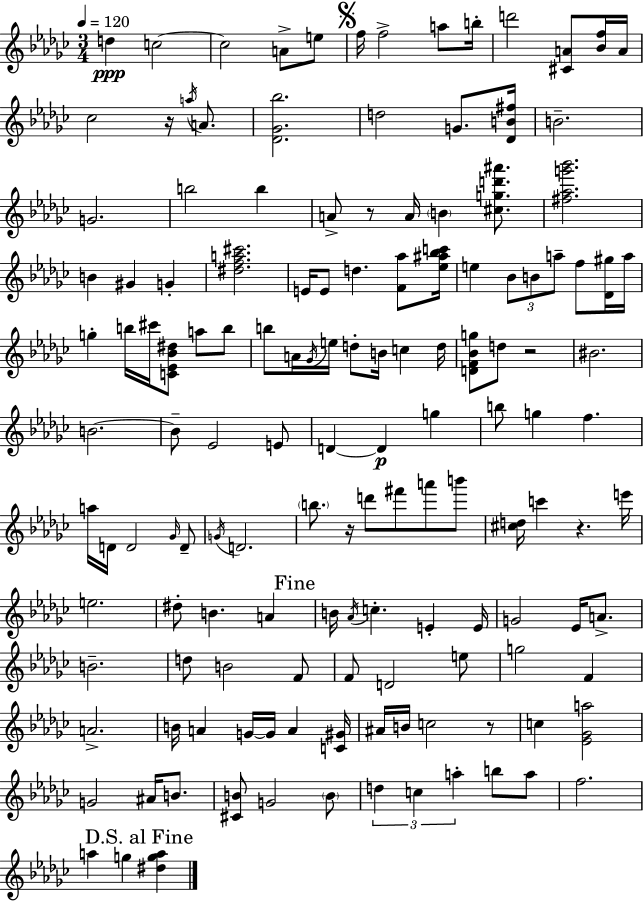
D5/q C5/h C5/h A4/e E5/e F5/s F5/h A5/e B5/s D6/h [C#4,A4]/e [Bb4,F5]/s A4/s Cb5/h R/s {A5/s} A4/e. [Db4,Gb4,Bb5]/h. D5/h G4/e. [Db4,B4,F#5]/s B4/h. G4/h. B5/h B5/q A4/e R/e A4/s B4/q [C#5,G5,D6,A#6]/e. [F#5,Ab5,G6,Bb6]/h. B4/q G#4/q G4/q [D#5,F5,A5,C#6]/h. E4/s E4/e D5/q. [F4,Ab5]/e [Eb5,A#5,Bb5,C6]/s E5/q 3(Bb4/e B4/e A5/e) F5/e [Db4,G#5]/s A5/s G5/q B5/s C#6/s [C4,Eb4,Bb4,D#5]/e A5/e B5/e B5/e A4/s {Gb4/s} E5/s D5/e B4/s C5/q D5/s [D4,F4,Bb4,G5]/e D5/e R/h B#4/h. B4/h. B4/e Eb4/h E4/e D4/q D4/q G5/q B5/e G5/q F5/q. A5/s D4/s D4/h {Gb4/s} D4/e {G4/s} D4/h. B5/e. R/s D6/e F#6/e A6/e B6/e [C#5,D5]/s C6/q R/q. E6/s E5/h. D#5/e B4/q. A4/q B4/s {Ab4/s} C5/q. E4/q E4/s G4/h Eb4/s A4/e. B4/h. D5/e B4/h F4/e F4/e D4/h E5/e G5/h F4/q A4/h. B4/s A4/q G4/s G4/s A4/q [C4,G#4]/s A#4/s B4/s C5/h R/e C5/q [Eb4,Gb4,A5]/h G4/h A#4/s B4/e. [C#4,B4]/e G4/h B4/e 3(D5/q C5/q A5/q) B5/e A5/e F5/h. A5/q G5/q [D#5,G5,A5]/q